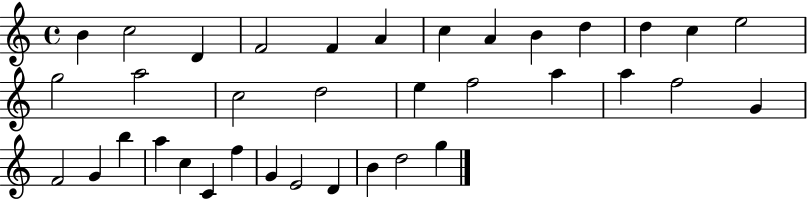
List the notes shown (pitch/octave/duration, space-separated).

B4/q C5/h D4/q F4/h F4/q A4/q C5/q A4/q B4/q D5/q D5/q C5/q E5/h G5/h A5/h C5/h D5/h E5/q F5/h A5/q A5/q F5/h G4/q F4/h G4/q B5/q A5/q C5/q C4/q F5/q G4/q E4/h D4/q B4/q D5/h G5/q